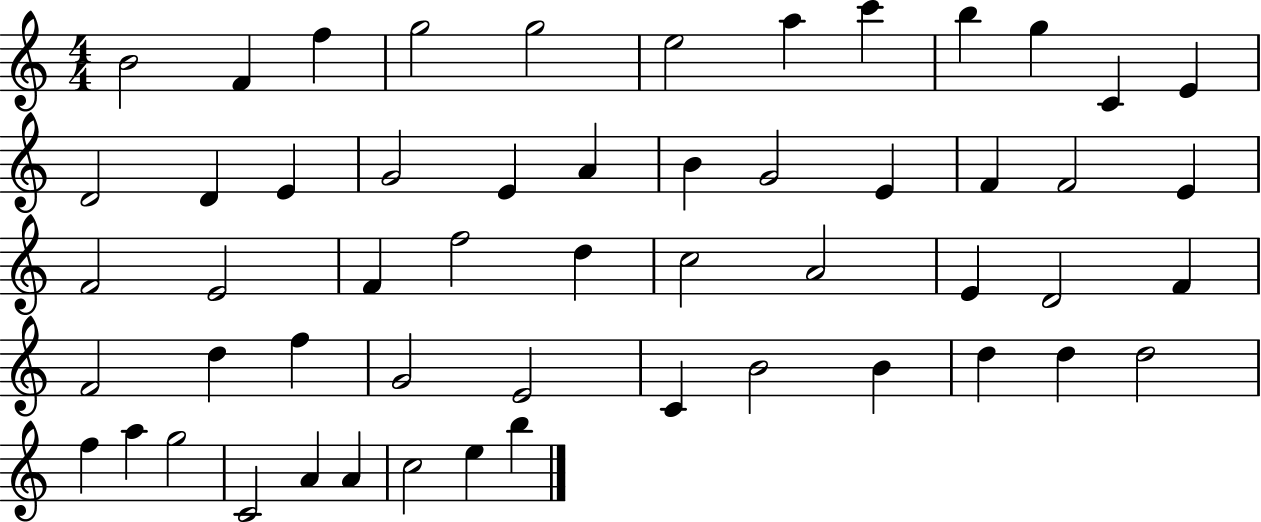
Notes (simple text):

B4/h F4/q F5/q G5/h G5/h E5/h A5/q C6/q B5/q G5/q C4/q E4/q D4/h D4/q E4/q G4/h E4/q A4/q B4/q G4/h E4/q F4/q F4/h E4/q F4/h E4/h F4/q F5/h D5/q C5/h A4/h E4/q D4/h F4/q F4/h D5/q F5/q G4/h E4/h C4/q B4/h B4/q D5/q D5/q D5/h F5/q A5/q G5/h C4/h A4/q A4/q C5/h E5/q B5/q